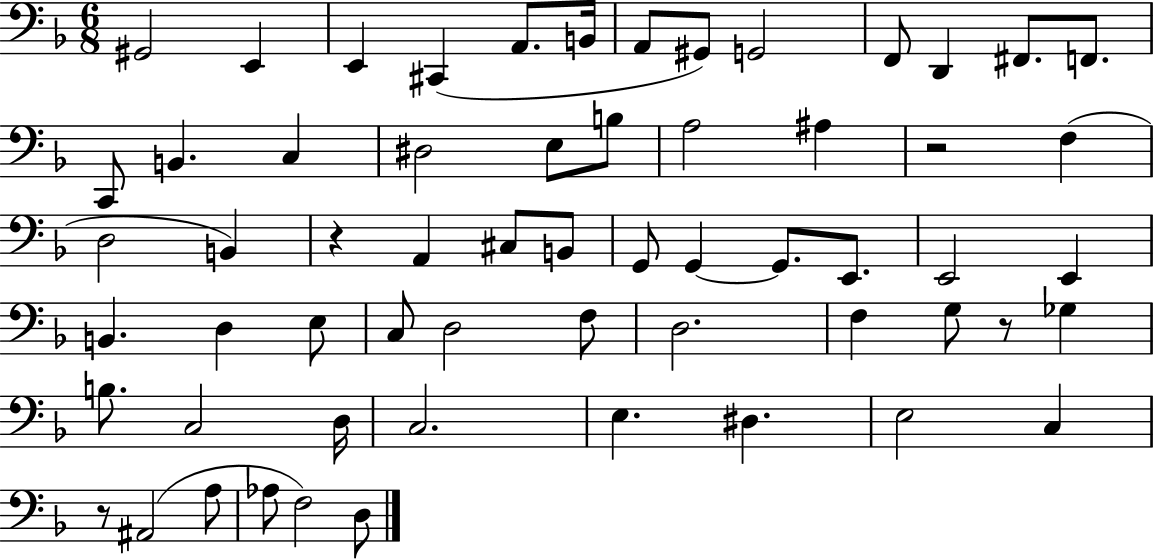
G#2/h E2/q E2/q C#2/q A2/e. B2/s A2/e G#2/e G2/h F2/e D2/q F#2/e. F2/e. C2/e B2/q. C3/q D#3/h E3/e B3/e A3/h A#3/q R/h F3/q D3/h B2/q R/q A2/q C#3/e B2/e G2/e G2/q G2/e. E2/e. E2/h E2/q B2/q. D3/q E3/e C3/e D3/h F3/e D3/h. F3/q G3/e R/e Gb3/q B3/e. C3/h D3/s C3/h. E3/q. D#3/q. E3/h C3/q R/e A#2/h A3/e Ab3/e F3/h D3/e